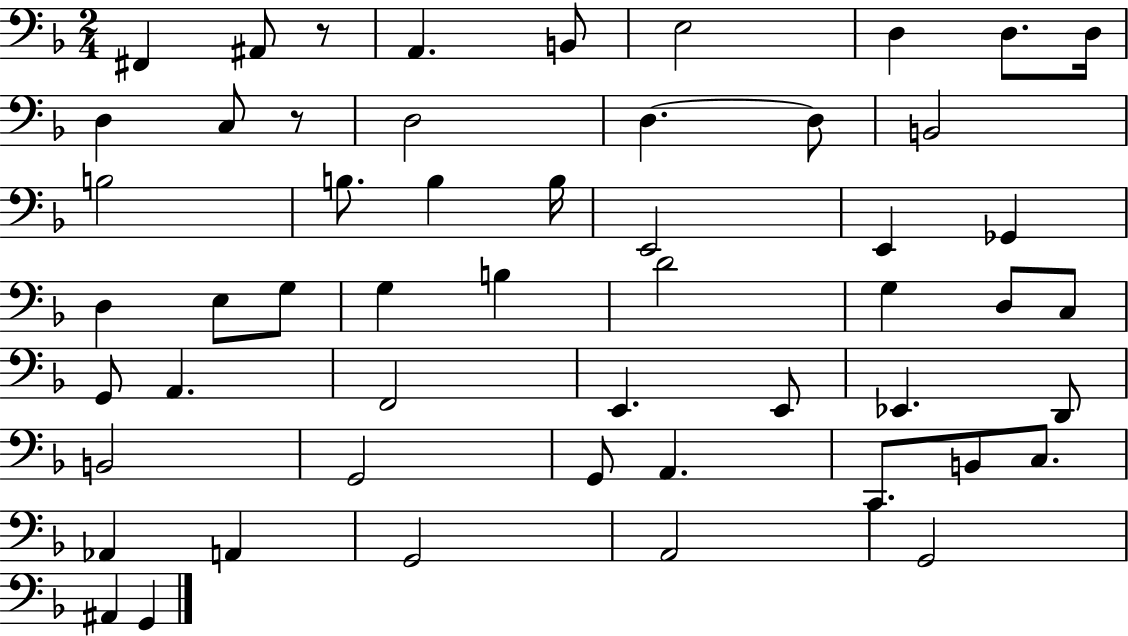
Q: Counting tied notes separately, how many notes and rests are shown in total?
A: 53